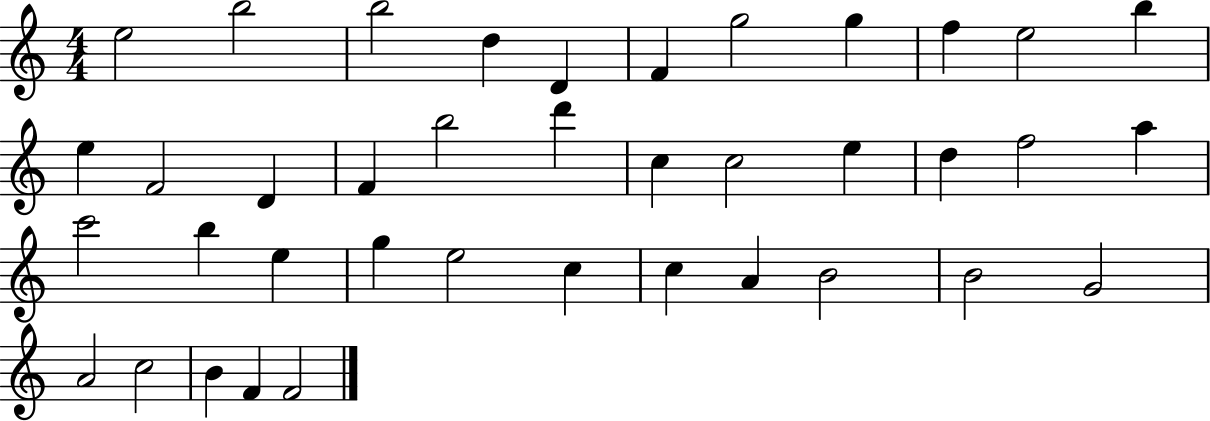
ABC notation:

X:1
T:
M:4/4
L:1/8
K:C
e4 b4 | b4 d2 D2 | F2 g4 g2 | f2 e4 b2 |
e2 F4 D2 | F2 b4 d'2 | c2 c4 e2 | d2 f4 a2 |
c'4 b2 e2 | g2 e4 c2 | c2 A2 B4 | B4 G4 |
A4 c4 | B2 F2 F4 |]